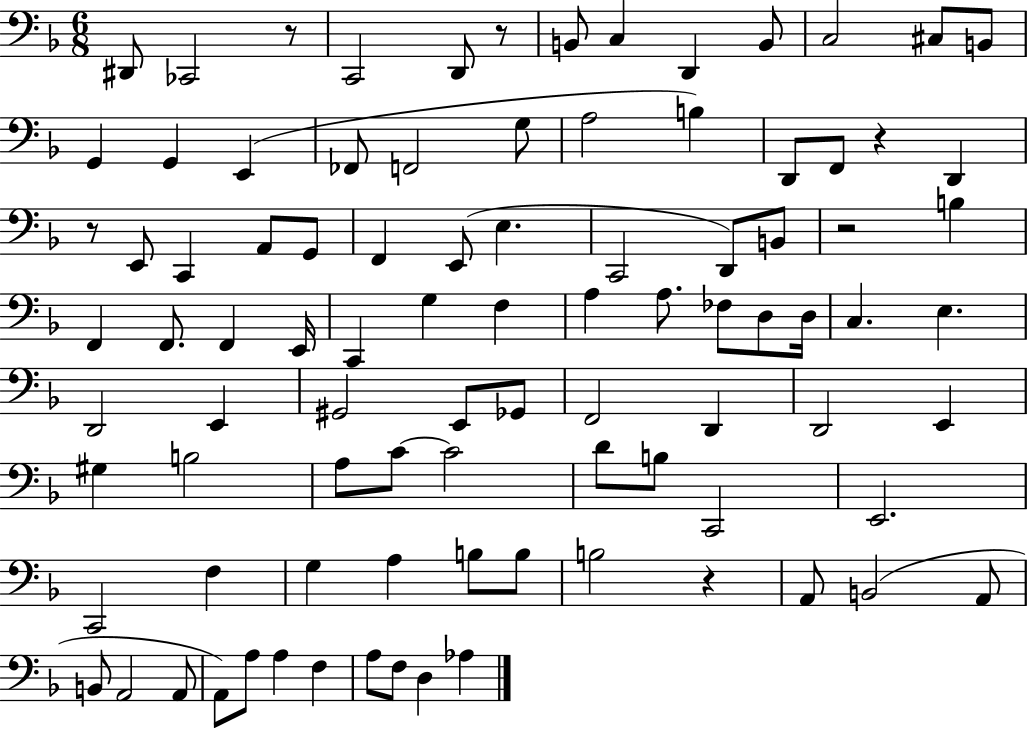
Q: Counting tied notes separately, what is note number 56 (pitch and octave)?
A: E2